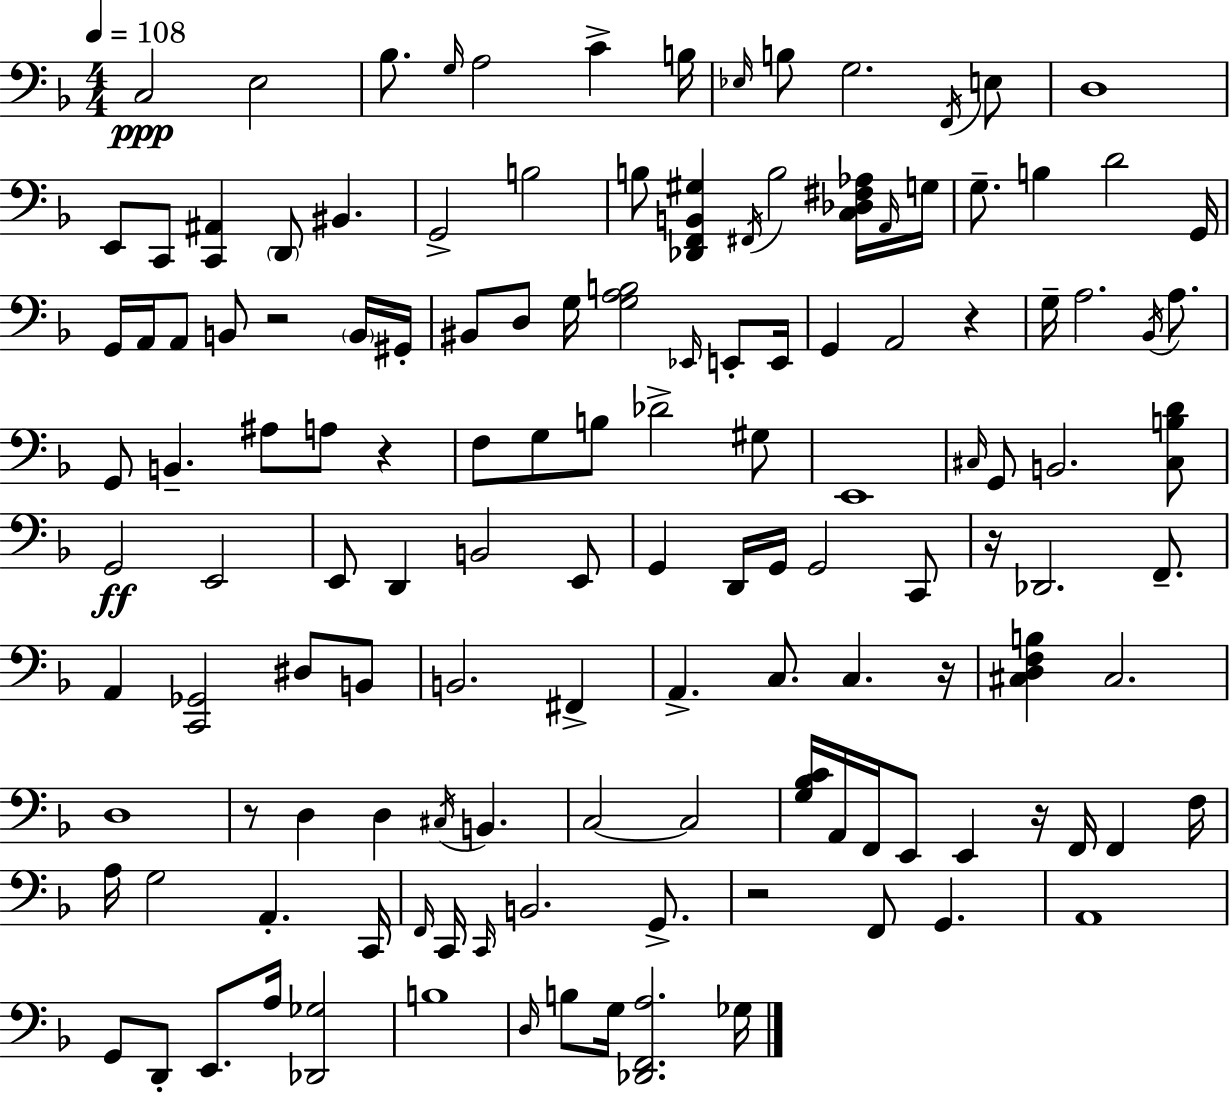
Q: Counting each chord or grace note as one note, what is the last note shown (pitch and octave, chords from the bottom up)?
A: Gb3